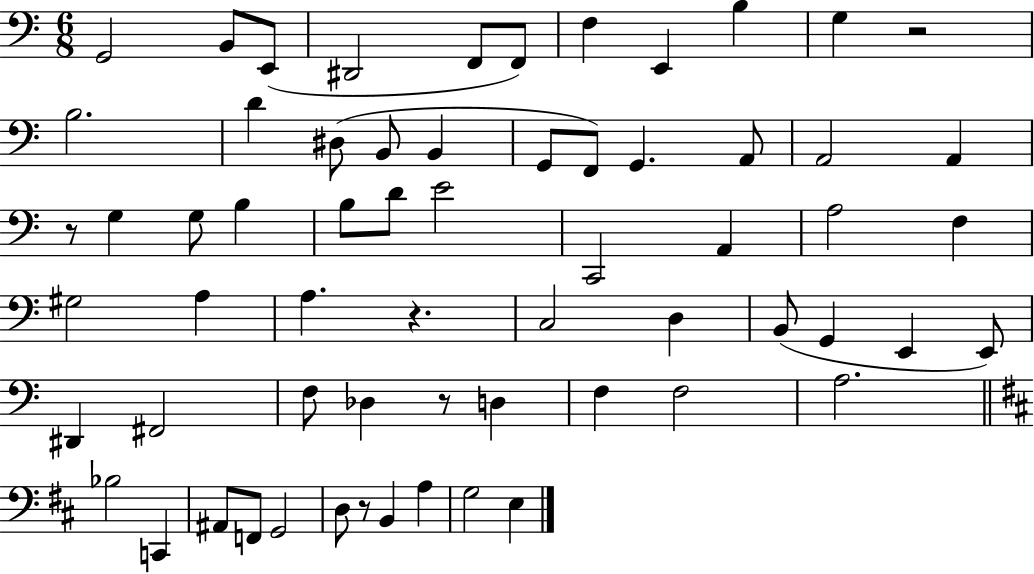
G2/h B2/e E2/e D#2/h F2/e F2/e F3/q E2/q B3/q G3/q R/h B3/h. D4/q D#3/e B2/e B2/q G2/e F2/e G2/q. A2/e A2/h A2/q R/e G3/q G3/e B3/q B3/e D4/e E4/h C2/h A2/q A3/h F3/q G#3/h A3/q A3/q. R/q. C3/h D3/q B2/e G2/q E2/q E2/e D#2/q F#2/h F3/e Db3/q R/e D3/q F3/q F3/h A3/h. Bb3/h C2/q A#2/e F2/e G2/h D3/e R/e B2/q A3/q G3/h E3/q